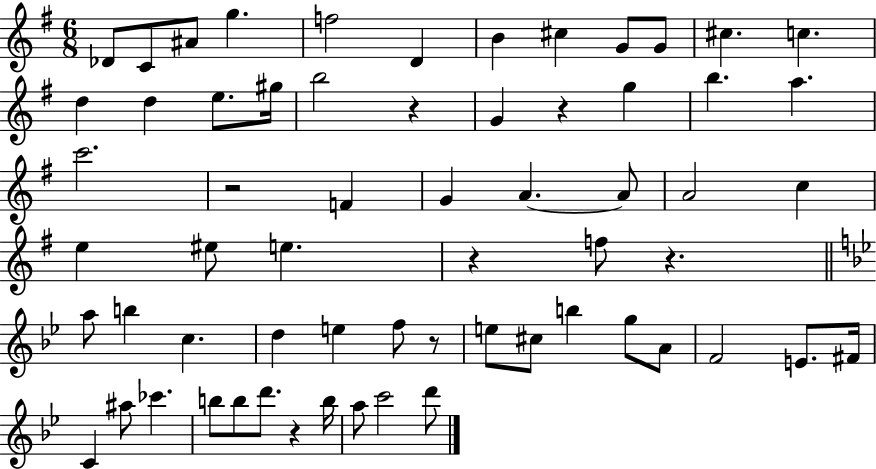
{
  \clef treble
  \numericTimeSignature
  \time 6/8
  \key g \major
  des'8 c'8 ais'8 g''4. | f''2 d'4 | b'4 cis''4 g'8 g'8 | cis''4. c''4. | \break d''4 d''4 e''8. gis''16 | b''2 r4 | g'4 r4 g''4 | b''4. a''4. | \break c'''2. | r2 f'4 | g'4 a'4.~ a'8 | a'2 c''4 | \break e''4 eis''8 e''4. | r4 f''8 r4. | \bar "||" \break \key bes \major a''8 b''4 c''4. | d''4 e''4 f''8 r8 | e''8 cis''8 b''4 g''8 a'8 | f'2 e'8. fis'16 | \break c'4 ais''8 ces'''4. | b''8 b''8 d'''8. r4 b''16 | a''8 c'''2 d'''8 | \bar "|."
}